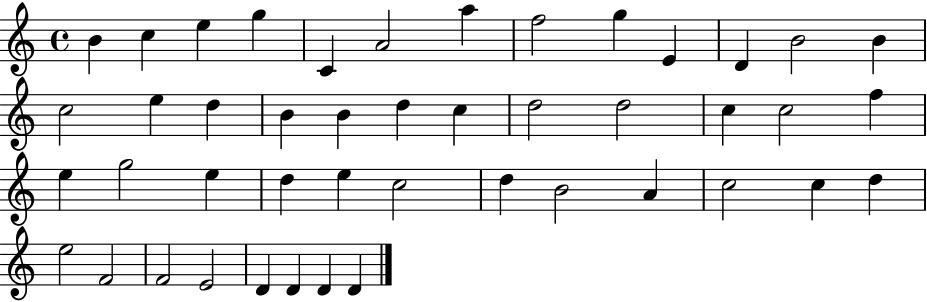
{
  \clef treble
  \time 4/4
  \defaultTimeSignature
  \key c \major
  b'4 c''4 e''4 g''4 | c'4 a'2 a''4 | f''2 g''4 e'4 | d'4 b'2 b'4 | \break c''2 e''4 d''4 | b'4 b'4 d''4 c''4 | d''2 d''2 | c''4 c''2 f''4 | \break e''4 g''2 e''4 | d''4 e''4 c''2 | d''4 b'2 a'4 | c''2 c''4 d''4 | \break e''2 f'2 | f'2 e'2 | d'4 d'4 d'4 d'4 | \bar "|."
}